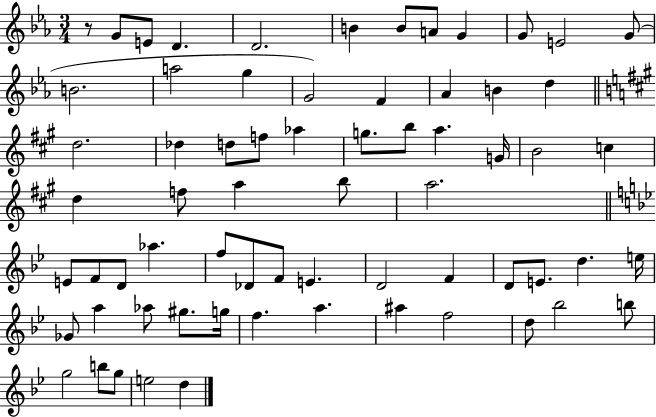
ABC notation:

X:1
T:
M:3/4
L:1/8
K:Eb
z G =E D3 | D6 | =B2 =B =A G2 | G =E4 (G |
=B6 | =a4 g2 | G4) F2 | A2 =B2 d2 ||
K:A
d6 | _d2 =d =f _a2 | =g3/2 b a3 =G/2 | B4 =c2 |
d2 =f a2 b | a6 ||
K:Bb
=E F D _a3 | f _D F =E3 | D4 F2 | D =E3/2 d3 =e/2 |
_G a2 _a ^g3/2 =g/2 | f3 a3 | ^a2 f4 | d b4 =b |
g4 =b g | =e4 d2 |]